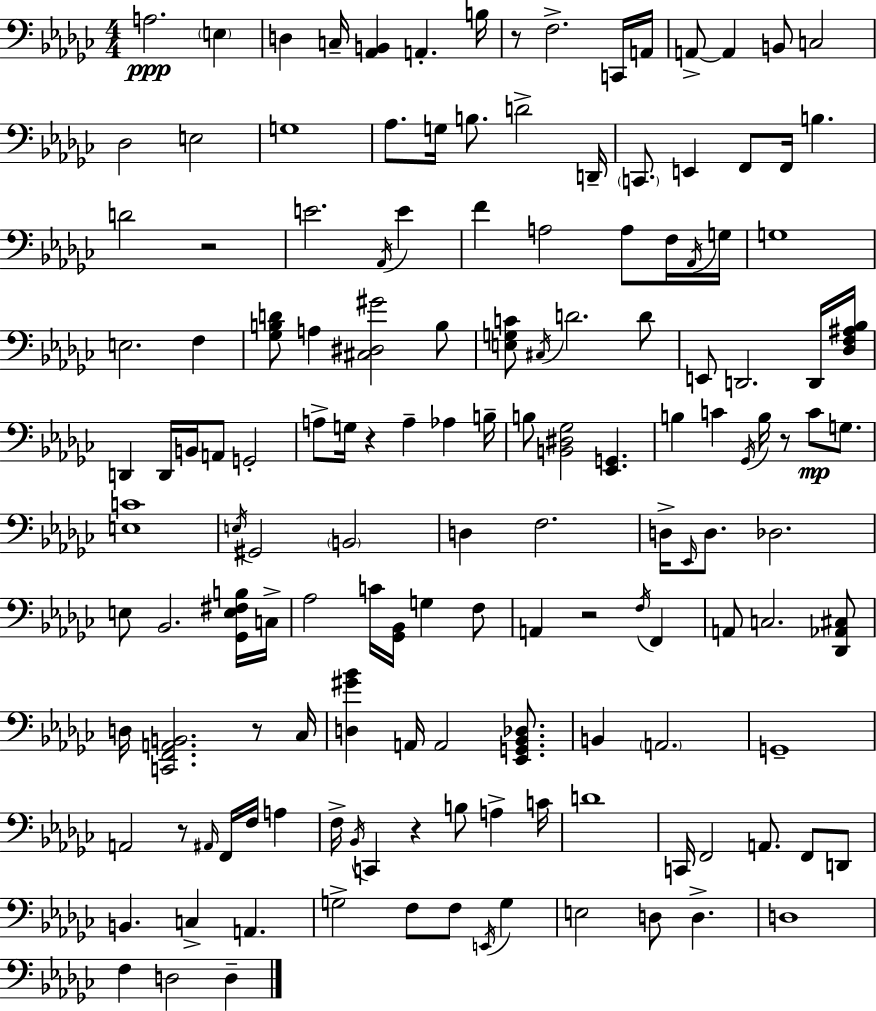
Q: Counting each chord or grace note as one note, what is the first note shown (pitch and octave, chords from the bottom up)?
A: A3